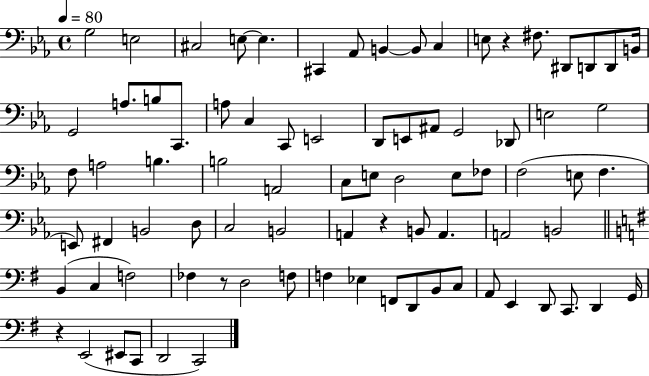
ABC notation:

X:1
T:
M:C
L:1/8
Q:1/4=80
K:Eb clef=bass
G,4 =E,4 | ^C,4 =E,- =E,3 | ^C,,2 A,, =B,,2- =B,, =C,2 | =E, z2 ^F,3/2 ^D,, =D,, =D,, =B,,/2 |
G,,4 =A,3/2 =B, C,,3/2 | =A, C,2 C,, =E,,4 | D,, =E,, ^A,, G,,4 _D,, | =E,4 G,4 |
F, =A,4 =B,3 | =B,4 =A,,4 | C, =E, D,4 =E, _F, | (F,4 =E, F,3 |
=E,,) ^F,,2 =B,,4 D, | C,4 =B,,4 | =A,,2 z2 =B,, =A,,3 | =A,,4 =B,,4 ||
K:G clef=bass
(B,,2 C,2 =F,4) | _F,2 z D,4 =F, | =F,2 _E,2 =F,, D,, B,, C, | A,, E,,2 D,, C,,3/2 D,,2 G,,/2 |
z2 (E,,4 ^E,, C,, | D,,4 C,,4) |]